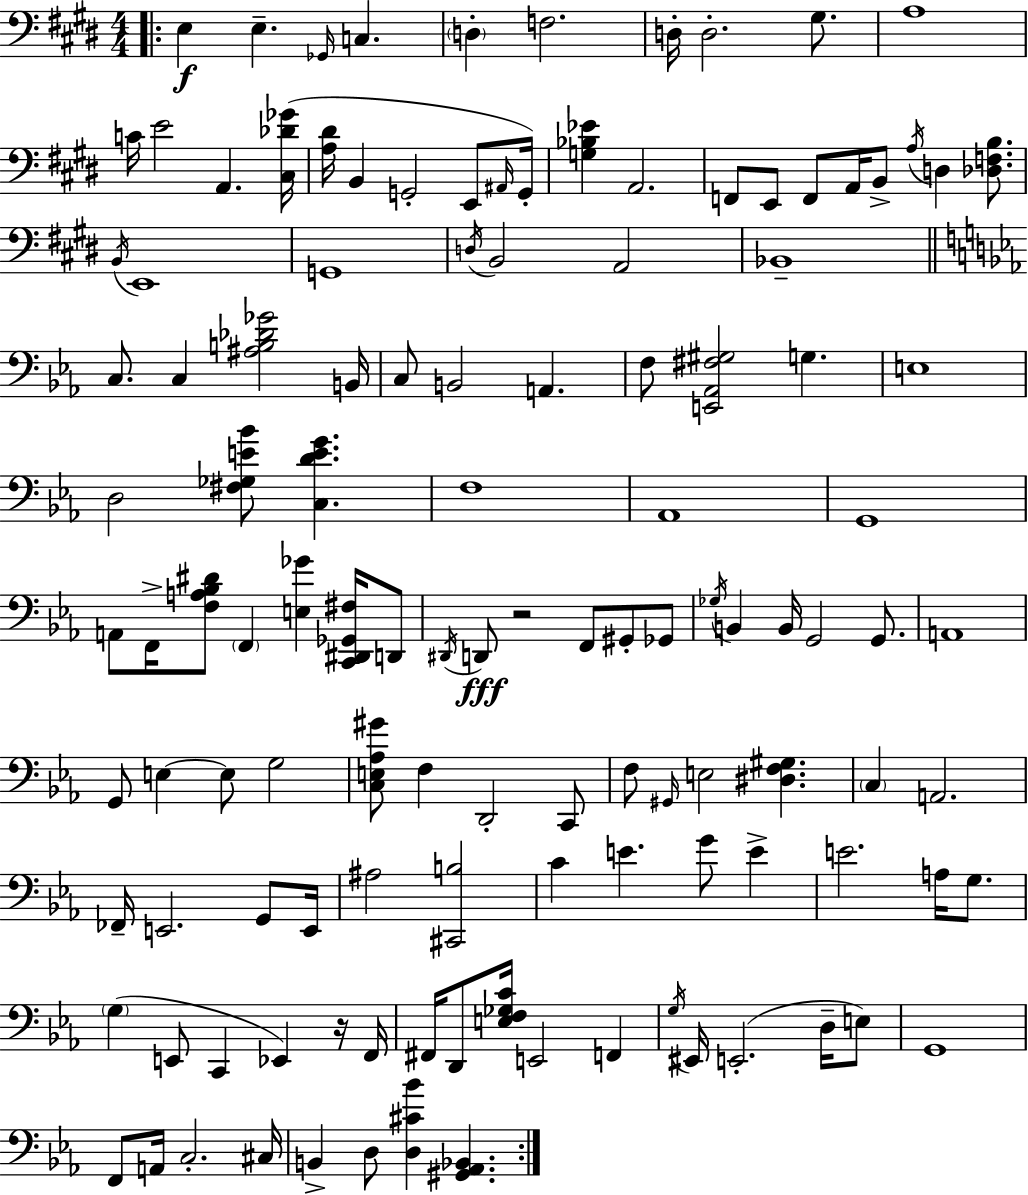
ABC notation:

X:1
T:
M:4/4
L:1/8
K:E clef=bass
|: !f!E,2 !tenuto!E,3 {_G,,/2} =C,3 | .=D,2 =F,6 | .=D,/2 .=D,6 G,3/2 | A,8 |
=C/2 E4 A,,3 ([^C,_D_G]/2 | [A,D]/2 B,,2 .=G,,4 E,, {^A,,/2} .=G,,/2) | [=G,_B,_E]2 A,,6 | =F,, E,, =F,, A,,/2 !accent!B,, {/A,/2} =D,2 [_D,=F,B,]3/2 |
{/B,,/2} E,,8 | =G,,8 | {/=D,/2} B,,4 A,,4 | !tenuto!_B,,8 ||
K:Eb clef=bass
C,3/2 C,2 [^A,=B,_D_G]4 =B,,/2 | C, =B,,4 =A,,3 | F, [=E,,A,,^F,^G,]4 =G,3 | =E,8 |
D,4 [^F,_G,=EB] [C,D=E=G]3 | F,8 | A,,8 | G,,8 |
=A,, !accent!F,,/2 [F,=A,B,^D] F,,2 [=E,_G]2 [C,,^D,,_G,,^F,]/2 =D,, | {/^D,,/2} !fff!=D,, z4 F,, .^G,, _G,, | {/_G,/2} =B,,2 =B,,/2 =G,,4 =G,,3/2 | =A,,8 |
G,, =E,2- =E, G,4 | [C,=E,A,^G] F,2 .D,,4 C,, | F, {^G,,/2} =E,4 [^D,F,^G,]3 | C,2 =A,,6 |
!tenuto!_F,,/2 =E,,6 G,, =E,,/2 | ^A,4 [^C,,=B,]4 | C2 =E3 G !accent!=E2 | =E6 =A,/2 G,3/2 |
(G,2 =E,, C,,2 _E,,2) z/2 F,,/2 | ^F,,/2 D,, [=E,=F,_G,C]/2 =E,,4 =F,,2 | {/G,/2} ^E,,/2 (.=E,,6 !tenuto!D,/2 =E,) | G,,8 |
F,, =A,,/2 .C,6 ^C,/2 | !accent!=B,,2 D, [D,^C_B]2 [^G,,A,,_B,,]3 :|